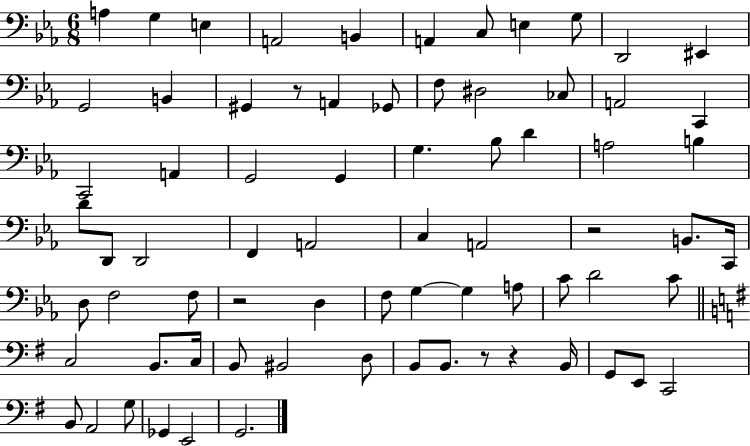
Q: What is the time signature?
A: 6/8